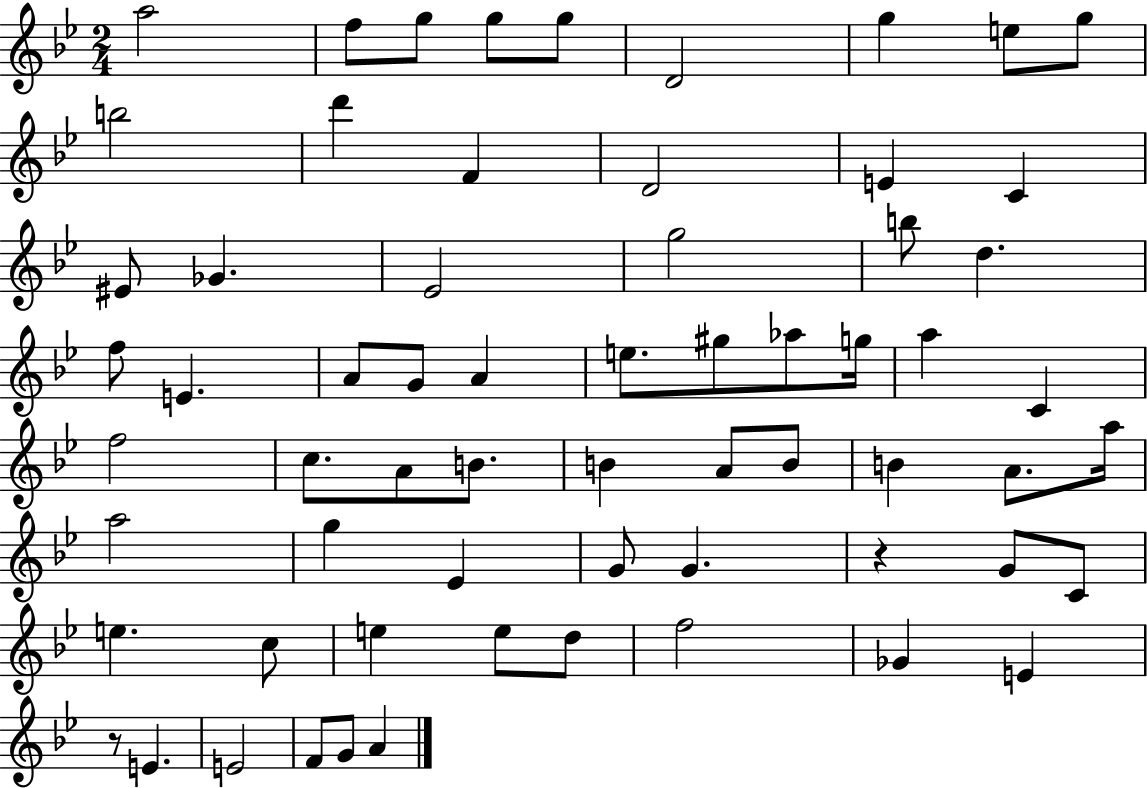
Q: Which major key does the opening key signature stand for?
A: Bb major